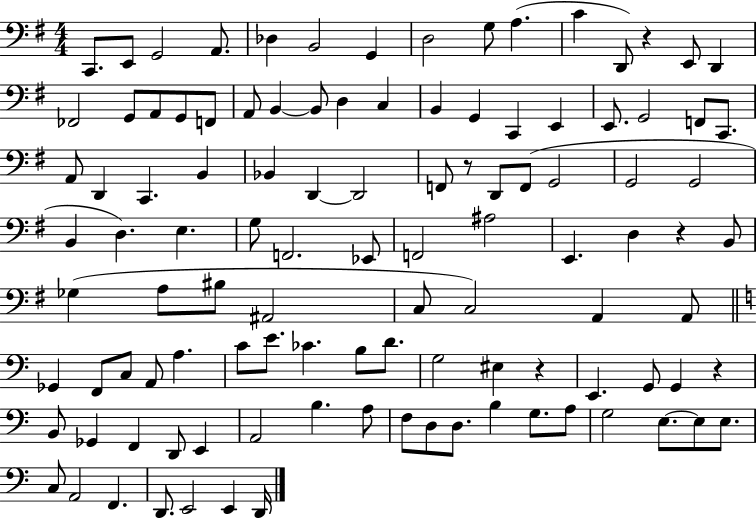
X:1
T:
M:4/4
L:1/8
K:G clef=bass
C,,3/2 E,, G,,4 A,,3/2 | _D,2 B,,4 G,,2 | D,4 G, (A,3 | C2 D,,) z2 E,, D,,2 |
_F,,4 G,, A,, G,, =F,, | A,, B,,2- B,, D,2 C,2 | B,,2 G,,2 C,,2 E,,2 | E,,3/2 G,,4 =F,, C,,3/2 |
A,, D,,2 C,,3 B,,2 | _B,,2 D,,2- D,,4 | =F,, z D,, (=F,, G,,4 | G,,4 G,,4 |
B,,2 D,3) E,3 | G, =F,,6 _E,, | =F,,4 ^A,4 | E,,3 D,2 z2 B,, |
(_G,2 A, ^B, ^A,,4 | C, C,4) A,,2 A,, ||
K:Am clef=bass
_G,,2 F,, C, A,, A,3 | C E3/2 _C3 B, D3/2 | G,4 ^E,2 z2 | E,,3 G,, G,,2 z2 |
B,, _G,,2 F,,2 D,, E,,2 | A,,4 B,3 A, | F, D, D,3/2 B,2 G,3/2 A, | G,4 E,3/2- E, E,3/2 |
C, A,,4 F,,3 | D,,3/2 E,,4 E,,2 D,,/2 |]